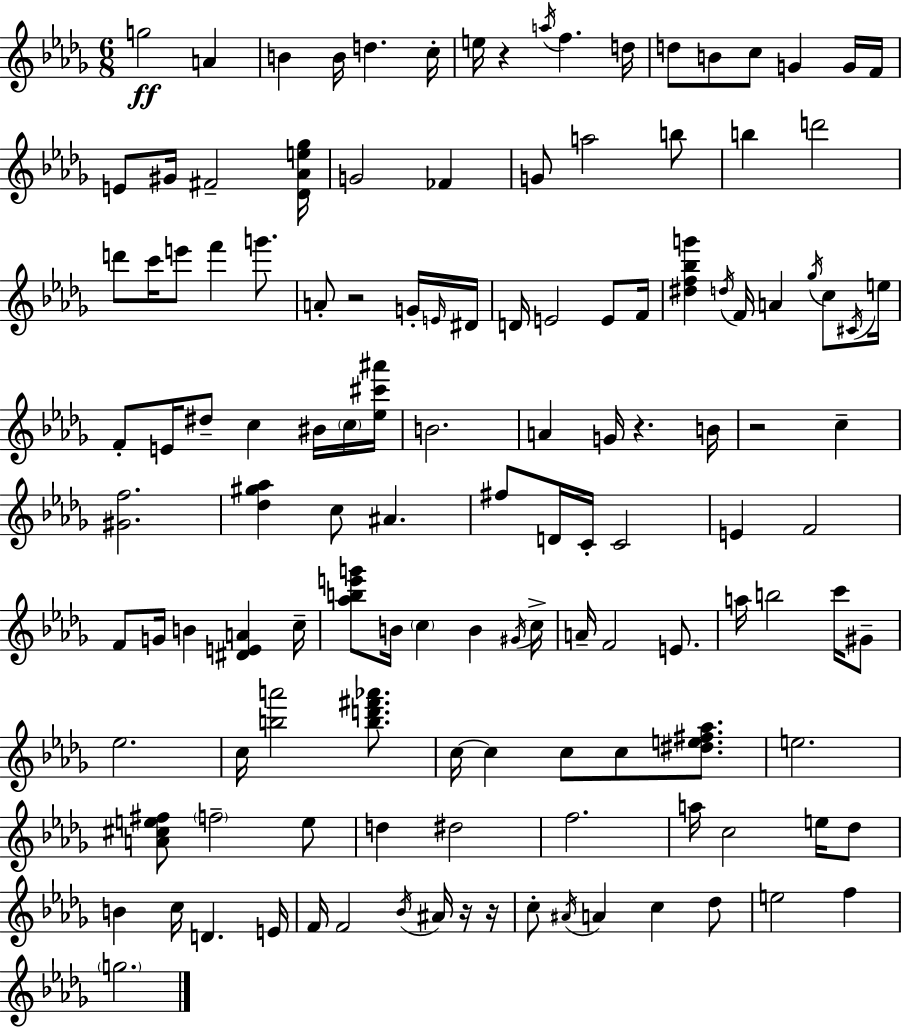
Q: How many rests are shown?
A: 6